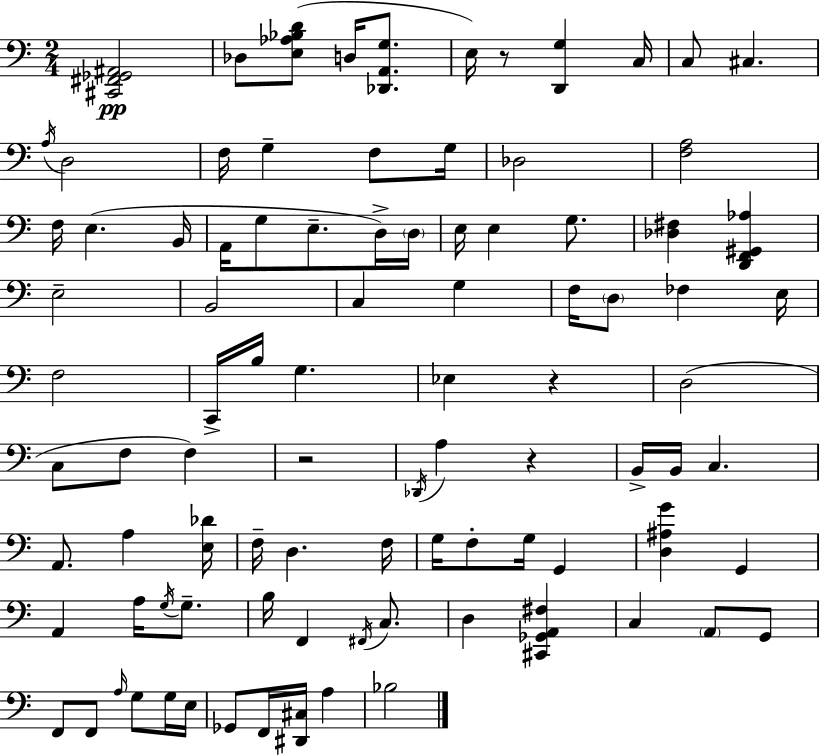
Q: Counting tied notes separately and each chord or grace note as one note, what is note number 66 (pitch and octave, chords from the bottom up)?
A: A2